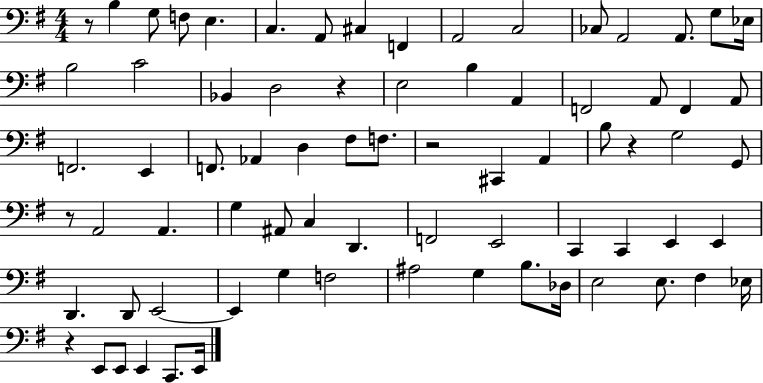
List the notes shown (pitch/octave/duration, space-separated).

R/e B3/q G3/e F3/e E3/q. C3/q. A2/e C#3/q F2/q A2/h C3/h Cb3/e A2/h A2/e. G3/e Eb3/s B3/h C4/h Bb2/q D3/h R/q E3/h B3/q A2/q F2/h A2/e F2/q A2/e F2/h. E2/q F2/e. Ab2/q D3/q F#3/e F3/e. R/h C#2/q A2/q B3/e R/q G3/h G2/e R/e A2/h A2/q. G3/q A#2/e C3/q D2/q. F2/h E2/h C2/q C2/q E2/q E2/q D2/q. D2/e E2/h E2/q G3/q F3/h A#3/h G3/q B3/e. Db3/s E3/h E3/e. F#3/q Eb3/s R/q E2/e E2/e E2/q C2/e. E2/s